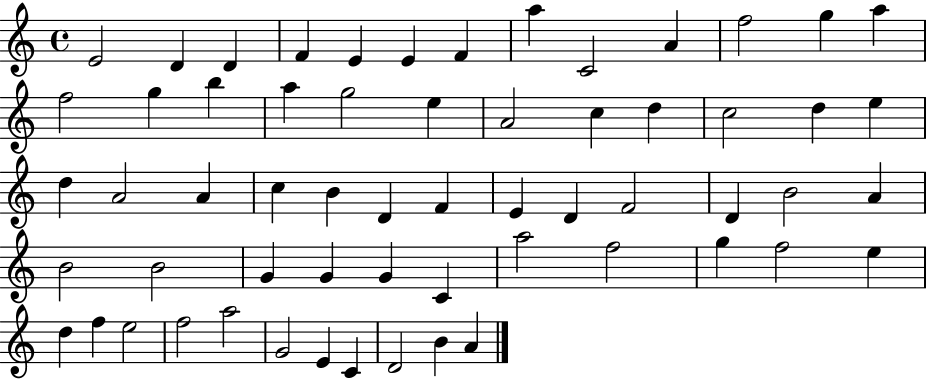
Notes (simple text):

E4/h D4/q D4/q F4/q E4/q E4/q F4/q A5/q C4/h A4/q F5/h G5/q A5/q F5/h G5/q B5/q A5/q G5/h E5/q A4/h C5/q D5/q C5/h D5/q E5/q D5/q A4/h A4/q C5/q B4/q D4/q F4/q E4/q D4/q F4/h D4/q B4/h A4/q B4/h B4/h G4/q G4/q G4/q C4/q A5/h F5/h G5/q F5/h E5/q D5/q F5/q E5/h F5/h A5/h G4/h E4/q C4/q D4/h B4/q A4/q